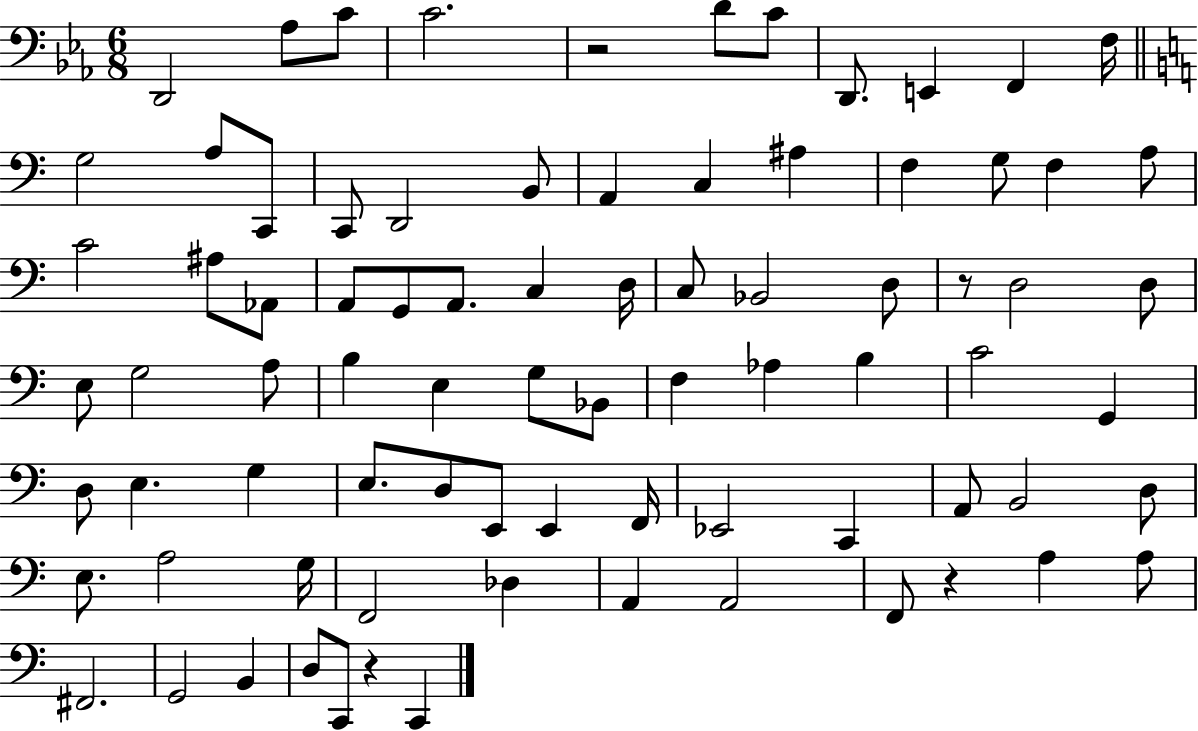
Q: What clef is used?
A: bass